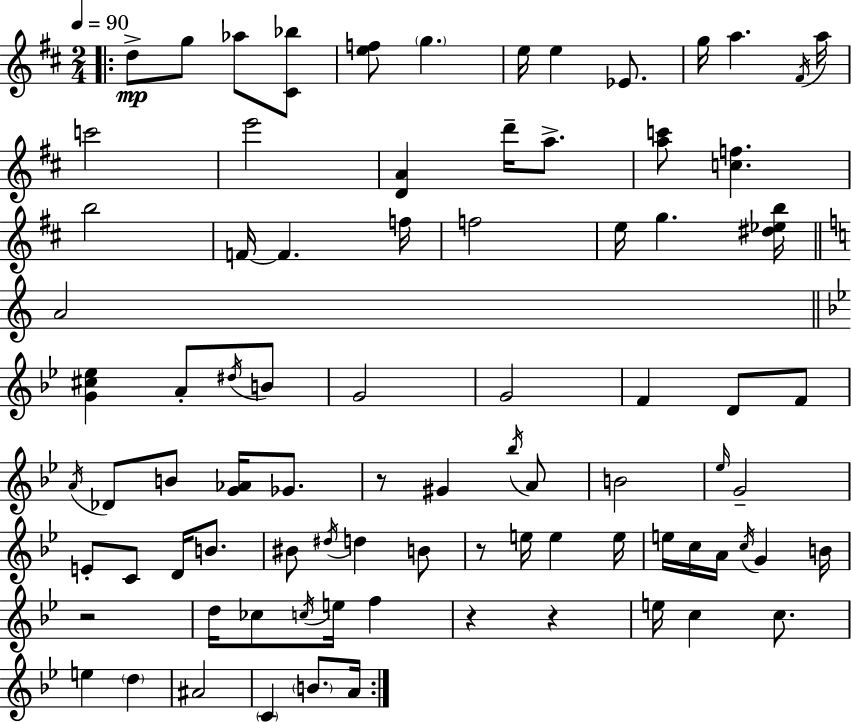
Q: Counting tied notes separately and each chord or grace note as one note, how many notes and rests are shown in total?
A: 85